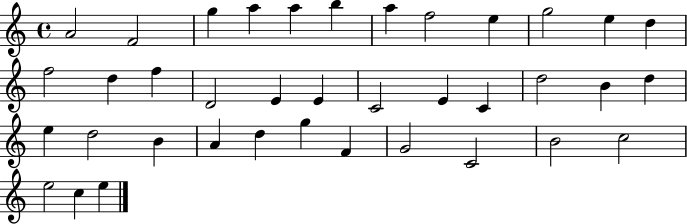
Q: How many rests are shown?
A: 0